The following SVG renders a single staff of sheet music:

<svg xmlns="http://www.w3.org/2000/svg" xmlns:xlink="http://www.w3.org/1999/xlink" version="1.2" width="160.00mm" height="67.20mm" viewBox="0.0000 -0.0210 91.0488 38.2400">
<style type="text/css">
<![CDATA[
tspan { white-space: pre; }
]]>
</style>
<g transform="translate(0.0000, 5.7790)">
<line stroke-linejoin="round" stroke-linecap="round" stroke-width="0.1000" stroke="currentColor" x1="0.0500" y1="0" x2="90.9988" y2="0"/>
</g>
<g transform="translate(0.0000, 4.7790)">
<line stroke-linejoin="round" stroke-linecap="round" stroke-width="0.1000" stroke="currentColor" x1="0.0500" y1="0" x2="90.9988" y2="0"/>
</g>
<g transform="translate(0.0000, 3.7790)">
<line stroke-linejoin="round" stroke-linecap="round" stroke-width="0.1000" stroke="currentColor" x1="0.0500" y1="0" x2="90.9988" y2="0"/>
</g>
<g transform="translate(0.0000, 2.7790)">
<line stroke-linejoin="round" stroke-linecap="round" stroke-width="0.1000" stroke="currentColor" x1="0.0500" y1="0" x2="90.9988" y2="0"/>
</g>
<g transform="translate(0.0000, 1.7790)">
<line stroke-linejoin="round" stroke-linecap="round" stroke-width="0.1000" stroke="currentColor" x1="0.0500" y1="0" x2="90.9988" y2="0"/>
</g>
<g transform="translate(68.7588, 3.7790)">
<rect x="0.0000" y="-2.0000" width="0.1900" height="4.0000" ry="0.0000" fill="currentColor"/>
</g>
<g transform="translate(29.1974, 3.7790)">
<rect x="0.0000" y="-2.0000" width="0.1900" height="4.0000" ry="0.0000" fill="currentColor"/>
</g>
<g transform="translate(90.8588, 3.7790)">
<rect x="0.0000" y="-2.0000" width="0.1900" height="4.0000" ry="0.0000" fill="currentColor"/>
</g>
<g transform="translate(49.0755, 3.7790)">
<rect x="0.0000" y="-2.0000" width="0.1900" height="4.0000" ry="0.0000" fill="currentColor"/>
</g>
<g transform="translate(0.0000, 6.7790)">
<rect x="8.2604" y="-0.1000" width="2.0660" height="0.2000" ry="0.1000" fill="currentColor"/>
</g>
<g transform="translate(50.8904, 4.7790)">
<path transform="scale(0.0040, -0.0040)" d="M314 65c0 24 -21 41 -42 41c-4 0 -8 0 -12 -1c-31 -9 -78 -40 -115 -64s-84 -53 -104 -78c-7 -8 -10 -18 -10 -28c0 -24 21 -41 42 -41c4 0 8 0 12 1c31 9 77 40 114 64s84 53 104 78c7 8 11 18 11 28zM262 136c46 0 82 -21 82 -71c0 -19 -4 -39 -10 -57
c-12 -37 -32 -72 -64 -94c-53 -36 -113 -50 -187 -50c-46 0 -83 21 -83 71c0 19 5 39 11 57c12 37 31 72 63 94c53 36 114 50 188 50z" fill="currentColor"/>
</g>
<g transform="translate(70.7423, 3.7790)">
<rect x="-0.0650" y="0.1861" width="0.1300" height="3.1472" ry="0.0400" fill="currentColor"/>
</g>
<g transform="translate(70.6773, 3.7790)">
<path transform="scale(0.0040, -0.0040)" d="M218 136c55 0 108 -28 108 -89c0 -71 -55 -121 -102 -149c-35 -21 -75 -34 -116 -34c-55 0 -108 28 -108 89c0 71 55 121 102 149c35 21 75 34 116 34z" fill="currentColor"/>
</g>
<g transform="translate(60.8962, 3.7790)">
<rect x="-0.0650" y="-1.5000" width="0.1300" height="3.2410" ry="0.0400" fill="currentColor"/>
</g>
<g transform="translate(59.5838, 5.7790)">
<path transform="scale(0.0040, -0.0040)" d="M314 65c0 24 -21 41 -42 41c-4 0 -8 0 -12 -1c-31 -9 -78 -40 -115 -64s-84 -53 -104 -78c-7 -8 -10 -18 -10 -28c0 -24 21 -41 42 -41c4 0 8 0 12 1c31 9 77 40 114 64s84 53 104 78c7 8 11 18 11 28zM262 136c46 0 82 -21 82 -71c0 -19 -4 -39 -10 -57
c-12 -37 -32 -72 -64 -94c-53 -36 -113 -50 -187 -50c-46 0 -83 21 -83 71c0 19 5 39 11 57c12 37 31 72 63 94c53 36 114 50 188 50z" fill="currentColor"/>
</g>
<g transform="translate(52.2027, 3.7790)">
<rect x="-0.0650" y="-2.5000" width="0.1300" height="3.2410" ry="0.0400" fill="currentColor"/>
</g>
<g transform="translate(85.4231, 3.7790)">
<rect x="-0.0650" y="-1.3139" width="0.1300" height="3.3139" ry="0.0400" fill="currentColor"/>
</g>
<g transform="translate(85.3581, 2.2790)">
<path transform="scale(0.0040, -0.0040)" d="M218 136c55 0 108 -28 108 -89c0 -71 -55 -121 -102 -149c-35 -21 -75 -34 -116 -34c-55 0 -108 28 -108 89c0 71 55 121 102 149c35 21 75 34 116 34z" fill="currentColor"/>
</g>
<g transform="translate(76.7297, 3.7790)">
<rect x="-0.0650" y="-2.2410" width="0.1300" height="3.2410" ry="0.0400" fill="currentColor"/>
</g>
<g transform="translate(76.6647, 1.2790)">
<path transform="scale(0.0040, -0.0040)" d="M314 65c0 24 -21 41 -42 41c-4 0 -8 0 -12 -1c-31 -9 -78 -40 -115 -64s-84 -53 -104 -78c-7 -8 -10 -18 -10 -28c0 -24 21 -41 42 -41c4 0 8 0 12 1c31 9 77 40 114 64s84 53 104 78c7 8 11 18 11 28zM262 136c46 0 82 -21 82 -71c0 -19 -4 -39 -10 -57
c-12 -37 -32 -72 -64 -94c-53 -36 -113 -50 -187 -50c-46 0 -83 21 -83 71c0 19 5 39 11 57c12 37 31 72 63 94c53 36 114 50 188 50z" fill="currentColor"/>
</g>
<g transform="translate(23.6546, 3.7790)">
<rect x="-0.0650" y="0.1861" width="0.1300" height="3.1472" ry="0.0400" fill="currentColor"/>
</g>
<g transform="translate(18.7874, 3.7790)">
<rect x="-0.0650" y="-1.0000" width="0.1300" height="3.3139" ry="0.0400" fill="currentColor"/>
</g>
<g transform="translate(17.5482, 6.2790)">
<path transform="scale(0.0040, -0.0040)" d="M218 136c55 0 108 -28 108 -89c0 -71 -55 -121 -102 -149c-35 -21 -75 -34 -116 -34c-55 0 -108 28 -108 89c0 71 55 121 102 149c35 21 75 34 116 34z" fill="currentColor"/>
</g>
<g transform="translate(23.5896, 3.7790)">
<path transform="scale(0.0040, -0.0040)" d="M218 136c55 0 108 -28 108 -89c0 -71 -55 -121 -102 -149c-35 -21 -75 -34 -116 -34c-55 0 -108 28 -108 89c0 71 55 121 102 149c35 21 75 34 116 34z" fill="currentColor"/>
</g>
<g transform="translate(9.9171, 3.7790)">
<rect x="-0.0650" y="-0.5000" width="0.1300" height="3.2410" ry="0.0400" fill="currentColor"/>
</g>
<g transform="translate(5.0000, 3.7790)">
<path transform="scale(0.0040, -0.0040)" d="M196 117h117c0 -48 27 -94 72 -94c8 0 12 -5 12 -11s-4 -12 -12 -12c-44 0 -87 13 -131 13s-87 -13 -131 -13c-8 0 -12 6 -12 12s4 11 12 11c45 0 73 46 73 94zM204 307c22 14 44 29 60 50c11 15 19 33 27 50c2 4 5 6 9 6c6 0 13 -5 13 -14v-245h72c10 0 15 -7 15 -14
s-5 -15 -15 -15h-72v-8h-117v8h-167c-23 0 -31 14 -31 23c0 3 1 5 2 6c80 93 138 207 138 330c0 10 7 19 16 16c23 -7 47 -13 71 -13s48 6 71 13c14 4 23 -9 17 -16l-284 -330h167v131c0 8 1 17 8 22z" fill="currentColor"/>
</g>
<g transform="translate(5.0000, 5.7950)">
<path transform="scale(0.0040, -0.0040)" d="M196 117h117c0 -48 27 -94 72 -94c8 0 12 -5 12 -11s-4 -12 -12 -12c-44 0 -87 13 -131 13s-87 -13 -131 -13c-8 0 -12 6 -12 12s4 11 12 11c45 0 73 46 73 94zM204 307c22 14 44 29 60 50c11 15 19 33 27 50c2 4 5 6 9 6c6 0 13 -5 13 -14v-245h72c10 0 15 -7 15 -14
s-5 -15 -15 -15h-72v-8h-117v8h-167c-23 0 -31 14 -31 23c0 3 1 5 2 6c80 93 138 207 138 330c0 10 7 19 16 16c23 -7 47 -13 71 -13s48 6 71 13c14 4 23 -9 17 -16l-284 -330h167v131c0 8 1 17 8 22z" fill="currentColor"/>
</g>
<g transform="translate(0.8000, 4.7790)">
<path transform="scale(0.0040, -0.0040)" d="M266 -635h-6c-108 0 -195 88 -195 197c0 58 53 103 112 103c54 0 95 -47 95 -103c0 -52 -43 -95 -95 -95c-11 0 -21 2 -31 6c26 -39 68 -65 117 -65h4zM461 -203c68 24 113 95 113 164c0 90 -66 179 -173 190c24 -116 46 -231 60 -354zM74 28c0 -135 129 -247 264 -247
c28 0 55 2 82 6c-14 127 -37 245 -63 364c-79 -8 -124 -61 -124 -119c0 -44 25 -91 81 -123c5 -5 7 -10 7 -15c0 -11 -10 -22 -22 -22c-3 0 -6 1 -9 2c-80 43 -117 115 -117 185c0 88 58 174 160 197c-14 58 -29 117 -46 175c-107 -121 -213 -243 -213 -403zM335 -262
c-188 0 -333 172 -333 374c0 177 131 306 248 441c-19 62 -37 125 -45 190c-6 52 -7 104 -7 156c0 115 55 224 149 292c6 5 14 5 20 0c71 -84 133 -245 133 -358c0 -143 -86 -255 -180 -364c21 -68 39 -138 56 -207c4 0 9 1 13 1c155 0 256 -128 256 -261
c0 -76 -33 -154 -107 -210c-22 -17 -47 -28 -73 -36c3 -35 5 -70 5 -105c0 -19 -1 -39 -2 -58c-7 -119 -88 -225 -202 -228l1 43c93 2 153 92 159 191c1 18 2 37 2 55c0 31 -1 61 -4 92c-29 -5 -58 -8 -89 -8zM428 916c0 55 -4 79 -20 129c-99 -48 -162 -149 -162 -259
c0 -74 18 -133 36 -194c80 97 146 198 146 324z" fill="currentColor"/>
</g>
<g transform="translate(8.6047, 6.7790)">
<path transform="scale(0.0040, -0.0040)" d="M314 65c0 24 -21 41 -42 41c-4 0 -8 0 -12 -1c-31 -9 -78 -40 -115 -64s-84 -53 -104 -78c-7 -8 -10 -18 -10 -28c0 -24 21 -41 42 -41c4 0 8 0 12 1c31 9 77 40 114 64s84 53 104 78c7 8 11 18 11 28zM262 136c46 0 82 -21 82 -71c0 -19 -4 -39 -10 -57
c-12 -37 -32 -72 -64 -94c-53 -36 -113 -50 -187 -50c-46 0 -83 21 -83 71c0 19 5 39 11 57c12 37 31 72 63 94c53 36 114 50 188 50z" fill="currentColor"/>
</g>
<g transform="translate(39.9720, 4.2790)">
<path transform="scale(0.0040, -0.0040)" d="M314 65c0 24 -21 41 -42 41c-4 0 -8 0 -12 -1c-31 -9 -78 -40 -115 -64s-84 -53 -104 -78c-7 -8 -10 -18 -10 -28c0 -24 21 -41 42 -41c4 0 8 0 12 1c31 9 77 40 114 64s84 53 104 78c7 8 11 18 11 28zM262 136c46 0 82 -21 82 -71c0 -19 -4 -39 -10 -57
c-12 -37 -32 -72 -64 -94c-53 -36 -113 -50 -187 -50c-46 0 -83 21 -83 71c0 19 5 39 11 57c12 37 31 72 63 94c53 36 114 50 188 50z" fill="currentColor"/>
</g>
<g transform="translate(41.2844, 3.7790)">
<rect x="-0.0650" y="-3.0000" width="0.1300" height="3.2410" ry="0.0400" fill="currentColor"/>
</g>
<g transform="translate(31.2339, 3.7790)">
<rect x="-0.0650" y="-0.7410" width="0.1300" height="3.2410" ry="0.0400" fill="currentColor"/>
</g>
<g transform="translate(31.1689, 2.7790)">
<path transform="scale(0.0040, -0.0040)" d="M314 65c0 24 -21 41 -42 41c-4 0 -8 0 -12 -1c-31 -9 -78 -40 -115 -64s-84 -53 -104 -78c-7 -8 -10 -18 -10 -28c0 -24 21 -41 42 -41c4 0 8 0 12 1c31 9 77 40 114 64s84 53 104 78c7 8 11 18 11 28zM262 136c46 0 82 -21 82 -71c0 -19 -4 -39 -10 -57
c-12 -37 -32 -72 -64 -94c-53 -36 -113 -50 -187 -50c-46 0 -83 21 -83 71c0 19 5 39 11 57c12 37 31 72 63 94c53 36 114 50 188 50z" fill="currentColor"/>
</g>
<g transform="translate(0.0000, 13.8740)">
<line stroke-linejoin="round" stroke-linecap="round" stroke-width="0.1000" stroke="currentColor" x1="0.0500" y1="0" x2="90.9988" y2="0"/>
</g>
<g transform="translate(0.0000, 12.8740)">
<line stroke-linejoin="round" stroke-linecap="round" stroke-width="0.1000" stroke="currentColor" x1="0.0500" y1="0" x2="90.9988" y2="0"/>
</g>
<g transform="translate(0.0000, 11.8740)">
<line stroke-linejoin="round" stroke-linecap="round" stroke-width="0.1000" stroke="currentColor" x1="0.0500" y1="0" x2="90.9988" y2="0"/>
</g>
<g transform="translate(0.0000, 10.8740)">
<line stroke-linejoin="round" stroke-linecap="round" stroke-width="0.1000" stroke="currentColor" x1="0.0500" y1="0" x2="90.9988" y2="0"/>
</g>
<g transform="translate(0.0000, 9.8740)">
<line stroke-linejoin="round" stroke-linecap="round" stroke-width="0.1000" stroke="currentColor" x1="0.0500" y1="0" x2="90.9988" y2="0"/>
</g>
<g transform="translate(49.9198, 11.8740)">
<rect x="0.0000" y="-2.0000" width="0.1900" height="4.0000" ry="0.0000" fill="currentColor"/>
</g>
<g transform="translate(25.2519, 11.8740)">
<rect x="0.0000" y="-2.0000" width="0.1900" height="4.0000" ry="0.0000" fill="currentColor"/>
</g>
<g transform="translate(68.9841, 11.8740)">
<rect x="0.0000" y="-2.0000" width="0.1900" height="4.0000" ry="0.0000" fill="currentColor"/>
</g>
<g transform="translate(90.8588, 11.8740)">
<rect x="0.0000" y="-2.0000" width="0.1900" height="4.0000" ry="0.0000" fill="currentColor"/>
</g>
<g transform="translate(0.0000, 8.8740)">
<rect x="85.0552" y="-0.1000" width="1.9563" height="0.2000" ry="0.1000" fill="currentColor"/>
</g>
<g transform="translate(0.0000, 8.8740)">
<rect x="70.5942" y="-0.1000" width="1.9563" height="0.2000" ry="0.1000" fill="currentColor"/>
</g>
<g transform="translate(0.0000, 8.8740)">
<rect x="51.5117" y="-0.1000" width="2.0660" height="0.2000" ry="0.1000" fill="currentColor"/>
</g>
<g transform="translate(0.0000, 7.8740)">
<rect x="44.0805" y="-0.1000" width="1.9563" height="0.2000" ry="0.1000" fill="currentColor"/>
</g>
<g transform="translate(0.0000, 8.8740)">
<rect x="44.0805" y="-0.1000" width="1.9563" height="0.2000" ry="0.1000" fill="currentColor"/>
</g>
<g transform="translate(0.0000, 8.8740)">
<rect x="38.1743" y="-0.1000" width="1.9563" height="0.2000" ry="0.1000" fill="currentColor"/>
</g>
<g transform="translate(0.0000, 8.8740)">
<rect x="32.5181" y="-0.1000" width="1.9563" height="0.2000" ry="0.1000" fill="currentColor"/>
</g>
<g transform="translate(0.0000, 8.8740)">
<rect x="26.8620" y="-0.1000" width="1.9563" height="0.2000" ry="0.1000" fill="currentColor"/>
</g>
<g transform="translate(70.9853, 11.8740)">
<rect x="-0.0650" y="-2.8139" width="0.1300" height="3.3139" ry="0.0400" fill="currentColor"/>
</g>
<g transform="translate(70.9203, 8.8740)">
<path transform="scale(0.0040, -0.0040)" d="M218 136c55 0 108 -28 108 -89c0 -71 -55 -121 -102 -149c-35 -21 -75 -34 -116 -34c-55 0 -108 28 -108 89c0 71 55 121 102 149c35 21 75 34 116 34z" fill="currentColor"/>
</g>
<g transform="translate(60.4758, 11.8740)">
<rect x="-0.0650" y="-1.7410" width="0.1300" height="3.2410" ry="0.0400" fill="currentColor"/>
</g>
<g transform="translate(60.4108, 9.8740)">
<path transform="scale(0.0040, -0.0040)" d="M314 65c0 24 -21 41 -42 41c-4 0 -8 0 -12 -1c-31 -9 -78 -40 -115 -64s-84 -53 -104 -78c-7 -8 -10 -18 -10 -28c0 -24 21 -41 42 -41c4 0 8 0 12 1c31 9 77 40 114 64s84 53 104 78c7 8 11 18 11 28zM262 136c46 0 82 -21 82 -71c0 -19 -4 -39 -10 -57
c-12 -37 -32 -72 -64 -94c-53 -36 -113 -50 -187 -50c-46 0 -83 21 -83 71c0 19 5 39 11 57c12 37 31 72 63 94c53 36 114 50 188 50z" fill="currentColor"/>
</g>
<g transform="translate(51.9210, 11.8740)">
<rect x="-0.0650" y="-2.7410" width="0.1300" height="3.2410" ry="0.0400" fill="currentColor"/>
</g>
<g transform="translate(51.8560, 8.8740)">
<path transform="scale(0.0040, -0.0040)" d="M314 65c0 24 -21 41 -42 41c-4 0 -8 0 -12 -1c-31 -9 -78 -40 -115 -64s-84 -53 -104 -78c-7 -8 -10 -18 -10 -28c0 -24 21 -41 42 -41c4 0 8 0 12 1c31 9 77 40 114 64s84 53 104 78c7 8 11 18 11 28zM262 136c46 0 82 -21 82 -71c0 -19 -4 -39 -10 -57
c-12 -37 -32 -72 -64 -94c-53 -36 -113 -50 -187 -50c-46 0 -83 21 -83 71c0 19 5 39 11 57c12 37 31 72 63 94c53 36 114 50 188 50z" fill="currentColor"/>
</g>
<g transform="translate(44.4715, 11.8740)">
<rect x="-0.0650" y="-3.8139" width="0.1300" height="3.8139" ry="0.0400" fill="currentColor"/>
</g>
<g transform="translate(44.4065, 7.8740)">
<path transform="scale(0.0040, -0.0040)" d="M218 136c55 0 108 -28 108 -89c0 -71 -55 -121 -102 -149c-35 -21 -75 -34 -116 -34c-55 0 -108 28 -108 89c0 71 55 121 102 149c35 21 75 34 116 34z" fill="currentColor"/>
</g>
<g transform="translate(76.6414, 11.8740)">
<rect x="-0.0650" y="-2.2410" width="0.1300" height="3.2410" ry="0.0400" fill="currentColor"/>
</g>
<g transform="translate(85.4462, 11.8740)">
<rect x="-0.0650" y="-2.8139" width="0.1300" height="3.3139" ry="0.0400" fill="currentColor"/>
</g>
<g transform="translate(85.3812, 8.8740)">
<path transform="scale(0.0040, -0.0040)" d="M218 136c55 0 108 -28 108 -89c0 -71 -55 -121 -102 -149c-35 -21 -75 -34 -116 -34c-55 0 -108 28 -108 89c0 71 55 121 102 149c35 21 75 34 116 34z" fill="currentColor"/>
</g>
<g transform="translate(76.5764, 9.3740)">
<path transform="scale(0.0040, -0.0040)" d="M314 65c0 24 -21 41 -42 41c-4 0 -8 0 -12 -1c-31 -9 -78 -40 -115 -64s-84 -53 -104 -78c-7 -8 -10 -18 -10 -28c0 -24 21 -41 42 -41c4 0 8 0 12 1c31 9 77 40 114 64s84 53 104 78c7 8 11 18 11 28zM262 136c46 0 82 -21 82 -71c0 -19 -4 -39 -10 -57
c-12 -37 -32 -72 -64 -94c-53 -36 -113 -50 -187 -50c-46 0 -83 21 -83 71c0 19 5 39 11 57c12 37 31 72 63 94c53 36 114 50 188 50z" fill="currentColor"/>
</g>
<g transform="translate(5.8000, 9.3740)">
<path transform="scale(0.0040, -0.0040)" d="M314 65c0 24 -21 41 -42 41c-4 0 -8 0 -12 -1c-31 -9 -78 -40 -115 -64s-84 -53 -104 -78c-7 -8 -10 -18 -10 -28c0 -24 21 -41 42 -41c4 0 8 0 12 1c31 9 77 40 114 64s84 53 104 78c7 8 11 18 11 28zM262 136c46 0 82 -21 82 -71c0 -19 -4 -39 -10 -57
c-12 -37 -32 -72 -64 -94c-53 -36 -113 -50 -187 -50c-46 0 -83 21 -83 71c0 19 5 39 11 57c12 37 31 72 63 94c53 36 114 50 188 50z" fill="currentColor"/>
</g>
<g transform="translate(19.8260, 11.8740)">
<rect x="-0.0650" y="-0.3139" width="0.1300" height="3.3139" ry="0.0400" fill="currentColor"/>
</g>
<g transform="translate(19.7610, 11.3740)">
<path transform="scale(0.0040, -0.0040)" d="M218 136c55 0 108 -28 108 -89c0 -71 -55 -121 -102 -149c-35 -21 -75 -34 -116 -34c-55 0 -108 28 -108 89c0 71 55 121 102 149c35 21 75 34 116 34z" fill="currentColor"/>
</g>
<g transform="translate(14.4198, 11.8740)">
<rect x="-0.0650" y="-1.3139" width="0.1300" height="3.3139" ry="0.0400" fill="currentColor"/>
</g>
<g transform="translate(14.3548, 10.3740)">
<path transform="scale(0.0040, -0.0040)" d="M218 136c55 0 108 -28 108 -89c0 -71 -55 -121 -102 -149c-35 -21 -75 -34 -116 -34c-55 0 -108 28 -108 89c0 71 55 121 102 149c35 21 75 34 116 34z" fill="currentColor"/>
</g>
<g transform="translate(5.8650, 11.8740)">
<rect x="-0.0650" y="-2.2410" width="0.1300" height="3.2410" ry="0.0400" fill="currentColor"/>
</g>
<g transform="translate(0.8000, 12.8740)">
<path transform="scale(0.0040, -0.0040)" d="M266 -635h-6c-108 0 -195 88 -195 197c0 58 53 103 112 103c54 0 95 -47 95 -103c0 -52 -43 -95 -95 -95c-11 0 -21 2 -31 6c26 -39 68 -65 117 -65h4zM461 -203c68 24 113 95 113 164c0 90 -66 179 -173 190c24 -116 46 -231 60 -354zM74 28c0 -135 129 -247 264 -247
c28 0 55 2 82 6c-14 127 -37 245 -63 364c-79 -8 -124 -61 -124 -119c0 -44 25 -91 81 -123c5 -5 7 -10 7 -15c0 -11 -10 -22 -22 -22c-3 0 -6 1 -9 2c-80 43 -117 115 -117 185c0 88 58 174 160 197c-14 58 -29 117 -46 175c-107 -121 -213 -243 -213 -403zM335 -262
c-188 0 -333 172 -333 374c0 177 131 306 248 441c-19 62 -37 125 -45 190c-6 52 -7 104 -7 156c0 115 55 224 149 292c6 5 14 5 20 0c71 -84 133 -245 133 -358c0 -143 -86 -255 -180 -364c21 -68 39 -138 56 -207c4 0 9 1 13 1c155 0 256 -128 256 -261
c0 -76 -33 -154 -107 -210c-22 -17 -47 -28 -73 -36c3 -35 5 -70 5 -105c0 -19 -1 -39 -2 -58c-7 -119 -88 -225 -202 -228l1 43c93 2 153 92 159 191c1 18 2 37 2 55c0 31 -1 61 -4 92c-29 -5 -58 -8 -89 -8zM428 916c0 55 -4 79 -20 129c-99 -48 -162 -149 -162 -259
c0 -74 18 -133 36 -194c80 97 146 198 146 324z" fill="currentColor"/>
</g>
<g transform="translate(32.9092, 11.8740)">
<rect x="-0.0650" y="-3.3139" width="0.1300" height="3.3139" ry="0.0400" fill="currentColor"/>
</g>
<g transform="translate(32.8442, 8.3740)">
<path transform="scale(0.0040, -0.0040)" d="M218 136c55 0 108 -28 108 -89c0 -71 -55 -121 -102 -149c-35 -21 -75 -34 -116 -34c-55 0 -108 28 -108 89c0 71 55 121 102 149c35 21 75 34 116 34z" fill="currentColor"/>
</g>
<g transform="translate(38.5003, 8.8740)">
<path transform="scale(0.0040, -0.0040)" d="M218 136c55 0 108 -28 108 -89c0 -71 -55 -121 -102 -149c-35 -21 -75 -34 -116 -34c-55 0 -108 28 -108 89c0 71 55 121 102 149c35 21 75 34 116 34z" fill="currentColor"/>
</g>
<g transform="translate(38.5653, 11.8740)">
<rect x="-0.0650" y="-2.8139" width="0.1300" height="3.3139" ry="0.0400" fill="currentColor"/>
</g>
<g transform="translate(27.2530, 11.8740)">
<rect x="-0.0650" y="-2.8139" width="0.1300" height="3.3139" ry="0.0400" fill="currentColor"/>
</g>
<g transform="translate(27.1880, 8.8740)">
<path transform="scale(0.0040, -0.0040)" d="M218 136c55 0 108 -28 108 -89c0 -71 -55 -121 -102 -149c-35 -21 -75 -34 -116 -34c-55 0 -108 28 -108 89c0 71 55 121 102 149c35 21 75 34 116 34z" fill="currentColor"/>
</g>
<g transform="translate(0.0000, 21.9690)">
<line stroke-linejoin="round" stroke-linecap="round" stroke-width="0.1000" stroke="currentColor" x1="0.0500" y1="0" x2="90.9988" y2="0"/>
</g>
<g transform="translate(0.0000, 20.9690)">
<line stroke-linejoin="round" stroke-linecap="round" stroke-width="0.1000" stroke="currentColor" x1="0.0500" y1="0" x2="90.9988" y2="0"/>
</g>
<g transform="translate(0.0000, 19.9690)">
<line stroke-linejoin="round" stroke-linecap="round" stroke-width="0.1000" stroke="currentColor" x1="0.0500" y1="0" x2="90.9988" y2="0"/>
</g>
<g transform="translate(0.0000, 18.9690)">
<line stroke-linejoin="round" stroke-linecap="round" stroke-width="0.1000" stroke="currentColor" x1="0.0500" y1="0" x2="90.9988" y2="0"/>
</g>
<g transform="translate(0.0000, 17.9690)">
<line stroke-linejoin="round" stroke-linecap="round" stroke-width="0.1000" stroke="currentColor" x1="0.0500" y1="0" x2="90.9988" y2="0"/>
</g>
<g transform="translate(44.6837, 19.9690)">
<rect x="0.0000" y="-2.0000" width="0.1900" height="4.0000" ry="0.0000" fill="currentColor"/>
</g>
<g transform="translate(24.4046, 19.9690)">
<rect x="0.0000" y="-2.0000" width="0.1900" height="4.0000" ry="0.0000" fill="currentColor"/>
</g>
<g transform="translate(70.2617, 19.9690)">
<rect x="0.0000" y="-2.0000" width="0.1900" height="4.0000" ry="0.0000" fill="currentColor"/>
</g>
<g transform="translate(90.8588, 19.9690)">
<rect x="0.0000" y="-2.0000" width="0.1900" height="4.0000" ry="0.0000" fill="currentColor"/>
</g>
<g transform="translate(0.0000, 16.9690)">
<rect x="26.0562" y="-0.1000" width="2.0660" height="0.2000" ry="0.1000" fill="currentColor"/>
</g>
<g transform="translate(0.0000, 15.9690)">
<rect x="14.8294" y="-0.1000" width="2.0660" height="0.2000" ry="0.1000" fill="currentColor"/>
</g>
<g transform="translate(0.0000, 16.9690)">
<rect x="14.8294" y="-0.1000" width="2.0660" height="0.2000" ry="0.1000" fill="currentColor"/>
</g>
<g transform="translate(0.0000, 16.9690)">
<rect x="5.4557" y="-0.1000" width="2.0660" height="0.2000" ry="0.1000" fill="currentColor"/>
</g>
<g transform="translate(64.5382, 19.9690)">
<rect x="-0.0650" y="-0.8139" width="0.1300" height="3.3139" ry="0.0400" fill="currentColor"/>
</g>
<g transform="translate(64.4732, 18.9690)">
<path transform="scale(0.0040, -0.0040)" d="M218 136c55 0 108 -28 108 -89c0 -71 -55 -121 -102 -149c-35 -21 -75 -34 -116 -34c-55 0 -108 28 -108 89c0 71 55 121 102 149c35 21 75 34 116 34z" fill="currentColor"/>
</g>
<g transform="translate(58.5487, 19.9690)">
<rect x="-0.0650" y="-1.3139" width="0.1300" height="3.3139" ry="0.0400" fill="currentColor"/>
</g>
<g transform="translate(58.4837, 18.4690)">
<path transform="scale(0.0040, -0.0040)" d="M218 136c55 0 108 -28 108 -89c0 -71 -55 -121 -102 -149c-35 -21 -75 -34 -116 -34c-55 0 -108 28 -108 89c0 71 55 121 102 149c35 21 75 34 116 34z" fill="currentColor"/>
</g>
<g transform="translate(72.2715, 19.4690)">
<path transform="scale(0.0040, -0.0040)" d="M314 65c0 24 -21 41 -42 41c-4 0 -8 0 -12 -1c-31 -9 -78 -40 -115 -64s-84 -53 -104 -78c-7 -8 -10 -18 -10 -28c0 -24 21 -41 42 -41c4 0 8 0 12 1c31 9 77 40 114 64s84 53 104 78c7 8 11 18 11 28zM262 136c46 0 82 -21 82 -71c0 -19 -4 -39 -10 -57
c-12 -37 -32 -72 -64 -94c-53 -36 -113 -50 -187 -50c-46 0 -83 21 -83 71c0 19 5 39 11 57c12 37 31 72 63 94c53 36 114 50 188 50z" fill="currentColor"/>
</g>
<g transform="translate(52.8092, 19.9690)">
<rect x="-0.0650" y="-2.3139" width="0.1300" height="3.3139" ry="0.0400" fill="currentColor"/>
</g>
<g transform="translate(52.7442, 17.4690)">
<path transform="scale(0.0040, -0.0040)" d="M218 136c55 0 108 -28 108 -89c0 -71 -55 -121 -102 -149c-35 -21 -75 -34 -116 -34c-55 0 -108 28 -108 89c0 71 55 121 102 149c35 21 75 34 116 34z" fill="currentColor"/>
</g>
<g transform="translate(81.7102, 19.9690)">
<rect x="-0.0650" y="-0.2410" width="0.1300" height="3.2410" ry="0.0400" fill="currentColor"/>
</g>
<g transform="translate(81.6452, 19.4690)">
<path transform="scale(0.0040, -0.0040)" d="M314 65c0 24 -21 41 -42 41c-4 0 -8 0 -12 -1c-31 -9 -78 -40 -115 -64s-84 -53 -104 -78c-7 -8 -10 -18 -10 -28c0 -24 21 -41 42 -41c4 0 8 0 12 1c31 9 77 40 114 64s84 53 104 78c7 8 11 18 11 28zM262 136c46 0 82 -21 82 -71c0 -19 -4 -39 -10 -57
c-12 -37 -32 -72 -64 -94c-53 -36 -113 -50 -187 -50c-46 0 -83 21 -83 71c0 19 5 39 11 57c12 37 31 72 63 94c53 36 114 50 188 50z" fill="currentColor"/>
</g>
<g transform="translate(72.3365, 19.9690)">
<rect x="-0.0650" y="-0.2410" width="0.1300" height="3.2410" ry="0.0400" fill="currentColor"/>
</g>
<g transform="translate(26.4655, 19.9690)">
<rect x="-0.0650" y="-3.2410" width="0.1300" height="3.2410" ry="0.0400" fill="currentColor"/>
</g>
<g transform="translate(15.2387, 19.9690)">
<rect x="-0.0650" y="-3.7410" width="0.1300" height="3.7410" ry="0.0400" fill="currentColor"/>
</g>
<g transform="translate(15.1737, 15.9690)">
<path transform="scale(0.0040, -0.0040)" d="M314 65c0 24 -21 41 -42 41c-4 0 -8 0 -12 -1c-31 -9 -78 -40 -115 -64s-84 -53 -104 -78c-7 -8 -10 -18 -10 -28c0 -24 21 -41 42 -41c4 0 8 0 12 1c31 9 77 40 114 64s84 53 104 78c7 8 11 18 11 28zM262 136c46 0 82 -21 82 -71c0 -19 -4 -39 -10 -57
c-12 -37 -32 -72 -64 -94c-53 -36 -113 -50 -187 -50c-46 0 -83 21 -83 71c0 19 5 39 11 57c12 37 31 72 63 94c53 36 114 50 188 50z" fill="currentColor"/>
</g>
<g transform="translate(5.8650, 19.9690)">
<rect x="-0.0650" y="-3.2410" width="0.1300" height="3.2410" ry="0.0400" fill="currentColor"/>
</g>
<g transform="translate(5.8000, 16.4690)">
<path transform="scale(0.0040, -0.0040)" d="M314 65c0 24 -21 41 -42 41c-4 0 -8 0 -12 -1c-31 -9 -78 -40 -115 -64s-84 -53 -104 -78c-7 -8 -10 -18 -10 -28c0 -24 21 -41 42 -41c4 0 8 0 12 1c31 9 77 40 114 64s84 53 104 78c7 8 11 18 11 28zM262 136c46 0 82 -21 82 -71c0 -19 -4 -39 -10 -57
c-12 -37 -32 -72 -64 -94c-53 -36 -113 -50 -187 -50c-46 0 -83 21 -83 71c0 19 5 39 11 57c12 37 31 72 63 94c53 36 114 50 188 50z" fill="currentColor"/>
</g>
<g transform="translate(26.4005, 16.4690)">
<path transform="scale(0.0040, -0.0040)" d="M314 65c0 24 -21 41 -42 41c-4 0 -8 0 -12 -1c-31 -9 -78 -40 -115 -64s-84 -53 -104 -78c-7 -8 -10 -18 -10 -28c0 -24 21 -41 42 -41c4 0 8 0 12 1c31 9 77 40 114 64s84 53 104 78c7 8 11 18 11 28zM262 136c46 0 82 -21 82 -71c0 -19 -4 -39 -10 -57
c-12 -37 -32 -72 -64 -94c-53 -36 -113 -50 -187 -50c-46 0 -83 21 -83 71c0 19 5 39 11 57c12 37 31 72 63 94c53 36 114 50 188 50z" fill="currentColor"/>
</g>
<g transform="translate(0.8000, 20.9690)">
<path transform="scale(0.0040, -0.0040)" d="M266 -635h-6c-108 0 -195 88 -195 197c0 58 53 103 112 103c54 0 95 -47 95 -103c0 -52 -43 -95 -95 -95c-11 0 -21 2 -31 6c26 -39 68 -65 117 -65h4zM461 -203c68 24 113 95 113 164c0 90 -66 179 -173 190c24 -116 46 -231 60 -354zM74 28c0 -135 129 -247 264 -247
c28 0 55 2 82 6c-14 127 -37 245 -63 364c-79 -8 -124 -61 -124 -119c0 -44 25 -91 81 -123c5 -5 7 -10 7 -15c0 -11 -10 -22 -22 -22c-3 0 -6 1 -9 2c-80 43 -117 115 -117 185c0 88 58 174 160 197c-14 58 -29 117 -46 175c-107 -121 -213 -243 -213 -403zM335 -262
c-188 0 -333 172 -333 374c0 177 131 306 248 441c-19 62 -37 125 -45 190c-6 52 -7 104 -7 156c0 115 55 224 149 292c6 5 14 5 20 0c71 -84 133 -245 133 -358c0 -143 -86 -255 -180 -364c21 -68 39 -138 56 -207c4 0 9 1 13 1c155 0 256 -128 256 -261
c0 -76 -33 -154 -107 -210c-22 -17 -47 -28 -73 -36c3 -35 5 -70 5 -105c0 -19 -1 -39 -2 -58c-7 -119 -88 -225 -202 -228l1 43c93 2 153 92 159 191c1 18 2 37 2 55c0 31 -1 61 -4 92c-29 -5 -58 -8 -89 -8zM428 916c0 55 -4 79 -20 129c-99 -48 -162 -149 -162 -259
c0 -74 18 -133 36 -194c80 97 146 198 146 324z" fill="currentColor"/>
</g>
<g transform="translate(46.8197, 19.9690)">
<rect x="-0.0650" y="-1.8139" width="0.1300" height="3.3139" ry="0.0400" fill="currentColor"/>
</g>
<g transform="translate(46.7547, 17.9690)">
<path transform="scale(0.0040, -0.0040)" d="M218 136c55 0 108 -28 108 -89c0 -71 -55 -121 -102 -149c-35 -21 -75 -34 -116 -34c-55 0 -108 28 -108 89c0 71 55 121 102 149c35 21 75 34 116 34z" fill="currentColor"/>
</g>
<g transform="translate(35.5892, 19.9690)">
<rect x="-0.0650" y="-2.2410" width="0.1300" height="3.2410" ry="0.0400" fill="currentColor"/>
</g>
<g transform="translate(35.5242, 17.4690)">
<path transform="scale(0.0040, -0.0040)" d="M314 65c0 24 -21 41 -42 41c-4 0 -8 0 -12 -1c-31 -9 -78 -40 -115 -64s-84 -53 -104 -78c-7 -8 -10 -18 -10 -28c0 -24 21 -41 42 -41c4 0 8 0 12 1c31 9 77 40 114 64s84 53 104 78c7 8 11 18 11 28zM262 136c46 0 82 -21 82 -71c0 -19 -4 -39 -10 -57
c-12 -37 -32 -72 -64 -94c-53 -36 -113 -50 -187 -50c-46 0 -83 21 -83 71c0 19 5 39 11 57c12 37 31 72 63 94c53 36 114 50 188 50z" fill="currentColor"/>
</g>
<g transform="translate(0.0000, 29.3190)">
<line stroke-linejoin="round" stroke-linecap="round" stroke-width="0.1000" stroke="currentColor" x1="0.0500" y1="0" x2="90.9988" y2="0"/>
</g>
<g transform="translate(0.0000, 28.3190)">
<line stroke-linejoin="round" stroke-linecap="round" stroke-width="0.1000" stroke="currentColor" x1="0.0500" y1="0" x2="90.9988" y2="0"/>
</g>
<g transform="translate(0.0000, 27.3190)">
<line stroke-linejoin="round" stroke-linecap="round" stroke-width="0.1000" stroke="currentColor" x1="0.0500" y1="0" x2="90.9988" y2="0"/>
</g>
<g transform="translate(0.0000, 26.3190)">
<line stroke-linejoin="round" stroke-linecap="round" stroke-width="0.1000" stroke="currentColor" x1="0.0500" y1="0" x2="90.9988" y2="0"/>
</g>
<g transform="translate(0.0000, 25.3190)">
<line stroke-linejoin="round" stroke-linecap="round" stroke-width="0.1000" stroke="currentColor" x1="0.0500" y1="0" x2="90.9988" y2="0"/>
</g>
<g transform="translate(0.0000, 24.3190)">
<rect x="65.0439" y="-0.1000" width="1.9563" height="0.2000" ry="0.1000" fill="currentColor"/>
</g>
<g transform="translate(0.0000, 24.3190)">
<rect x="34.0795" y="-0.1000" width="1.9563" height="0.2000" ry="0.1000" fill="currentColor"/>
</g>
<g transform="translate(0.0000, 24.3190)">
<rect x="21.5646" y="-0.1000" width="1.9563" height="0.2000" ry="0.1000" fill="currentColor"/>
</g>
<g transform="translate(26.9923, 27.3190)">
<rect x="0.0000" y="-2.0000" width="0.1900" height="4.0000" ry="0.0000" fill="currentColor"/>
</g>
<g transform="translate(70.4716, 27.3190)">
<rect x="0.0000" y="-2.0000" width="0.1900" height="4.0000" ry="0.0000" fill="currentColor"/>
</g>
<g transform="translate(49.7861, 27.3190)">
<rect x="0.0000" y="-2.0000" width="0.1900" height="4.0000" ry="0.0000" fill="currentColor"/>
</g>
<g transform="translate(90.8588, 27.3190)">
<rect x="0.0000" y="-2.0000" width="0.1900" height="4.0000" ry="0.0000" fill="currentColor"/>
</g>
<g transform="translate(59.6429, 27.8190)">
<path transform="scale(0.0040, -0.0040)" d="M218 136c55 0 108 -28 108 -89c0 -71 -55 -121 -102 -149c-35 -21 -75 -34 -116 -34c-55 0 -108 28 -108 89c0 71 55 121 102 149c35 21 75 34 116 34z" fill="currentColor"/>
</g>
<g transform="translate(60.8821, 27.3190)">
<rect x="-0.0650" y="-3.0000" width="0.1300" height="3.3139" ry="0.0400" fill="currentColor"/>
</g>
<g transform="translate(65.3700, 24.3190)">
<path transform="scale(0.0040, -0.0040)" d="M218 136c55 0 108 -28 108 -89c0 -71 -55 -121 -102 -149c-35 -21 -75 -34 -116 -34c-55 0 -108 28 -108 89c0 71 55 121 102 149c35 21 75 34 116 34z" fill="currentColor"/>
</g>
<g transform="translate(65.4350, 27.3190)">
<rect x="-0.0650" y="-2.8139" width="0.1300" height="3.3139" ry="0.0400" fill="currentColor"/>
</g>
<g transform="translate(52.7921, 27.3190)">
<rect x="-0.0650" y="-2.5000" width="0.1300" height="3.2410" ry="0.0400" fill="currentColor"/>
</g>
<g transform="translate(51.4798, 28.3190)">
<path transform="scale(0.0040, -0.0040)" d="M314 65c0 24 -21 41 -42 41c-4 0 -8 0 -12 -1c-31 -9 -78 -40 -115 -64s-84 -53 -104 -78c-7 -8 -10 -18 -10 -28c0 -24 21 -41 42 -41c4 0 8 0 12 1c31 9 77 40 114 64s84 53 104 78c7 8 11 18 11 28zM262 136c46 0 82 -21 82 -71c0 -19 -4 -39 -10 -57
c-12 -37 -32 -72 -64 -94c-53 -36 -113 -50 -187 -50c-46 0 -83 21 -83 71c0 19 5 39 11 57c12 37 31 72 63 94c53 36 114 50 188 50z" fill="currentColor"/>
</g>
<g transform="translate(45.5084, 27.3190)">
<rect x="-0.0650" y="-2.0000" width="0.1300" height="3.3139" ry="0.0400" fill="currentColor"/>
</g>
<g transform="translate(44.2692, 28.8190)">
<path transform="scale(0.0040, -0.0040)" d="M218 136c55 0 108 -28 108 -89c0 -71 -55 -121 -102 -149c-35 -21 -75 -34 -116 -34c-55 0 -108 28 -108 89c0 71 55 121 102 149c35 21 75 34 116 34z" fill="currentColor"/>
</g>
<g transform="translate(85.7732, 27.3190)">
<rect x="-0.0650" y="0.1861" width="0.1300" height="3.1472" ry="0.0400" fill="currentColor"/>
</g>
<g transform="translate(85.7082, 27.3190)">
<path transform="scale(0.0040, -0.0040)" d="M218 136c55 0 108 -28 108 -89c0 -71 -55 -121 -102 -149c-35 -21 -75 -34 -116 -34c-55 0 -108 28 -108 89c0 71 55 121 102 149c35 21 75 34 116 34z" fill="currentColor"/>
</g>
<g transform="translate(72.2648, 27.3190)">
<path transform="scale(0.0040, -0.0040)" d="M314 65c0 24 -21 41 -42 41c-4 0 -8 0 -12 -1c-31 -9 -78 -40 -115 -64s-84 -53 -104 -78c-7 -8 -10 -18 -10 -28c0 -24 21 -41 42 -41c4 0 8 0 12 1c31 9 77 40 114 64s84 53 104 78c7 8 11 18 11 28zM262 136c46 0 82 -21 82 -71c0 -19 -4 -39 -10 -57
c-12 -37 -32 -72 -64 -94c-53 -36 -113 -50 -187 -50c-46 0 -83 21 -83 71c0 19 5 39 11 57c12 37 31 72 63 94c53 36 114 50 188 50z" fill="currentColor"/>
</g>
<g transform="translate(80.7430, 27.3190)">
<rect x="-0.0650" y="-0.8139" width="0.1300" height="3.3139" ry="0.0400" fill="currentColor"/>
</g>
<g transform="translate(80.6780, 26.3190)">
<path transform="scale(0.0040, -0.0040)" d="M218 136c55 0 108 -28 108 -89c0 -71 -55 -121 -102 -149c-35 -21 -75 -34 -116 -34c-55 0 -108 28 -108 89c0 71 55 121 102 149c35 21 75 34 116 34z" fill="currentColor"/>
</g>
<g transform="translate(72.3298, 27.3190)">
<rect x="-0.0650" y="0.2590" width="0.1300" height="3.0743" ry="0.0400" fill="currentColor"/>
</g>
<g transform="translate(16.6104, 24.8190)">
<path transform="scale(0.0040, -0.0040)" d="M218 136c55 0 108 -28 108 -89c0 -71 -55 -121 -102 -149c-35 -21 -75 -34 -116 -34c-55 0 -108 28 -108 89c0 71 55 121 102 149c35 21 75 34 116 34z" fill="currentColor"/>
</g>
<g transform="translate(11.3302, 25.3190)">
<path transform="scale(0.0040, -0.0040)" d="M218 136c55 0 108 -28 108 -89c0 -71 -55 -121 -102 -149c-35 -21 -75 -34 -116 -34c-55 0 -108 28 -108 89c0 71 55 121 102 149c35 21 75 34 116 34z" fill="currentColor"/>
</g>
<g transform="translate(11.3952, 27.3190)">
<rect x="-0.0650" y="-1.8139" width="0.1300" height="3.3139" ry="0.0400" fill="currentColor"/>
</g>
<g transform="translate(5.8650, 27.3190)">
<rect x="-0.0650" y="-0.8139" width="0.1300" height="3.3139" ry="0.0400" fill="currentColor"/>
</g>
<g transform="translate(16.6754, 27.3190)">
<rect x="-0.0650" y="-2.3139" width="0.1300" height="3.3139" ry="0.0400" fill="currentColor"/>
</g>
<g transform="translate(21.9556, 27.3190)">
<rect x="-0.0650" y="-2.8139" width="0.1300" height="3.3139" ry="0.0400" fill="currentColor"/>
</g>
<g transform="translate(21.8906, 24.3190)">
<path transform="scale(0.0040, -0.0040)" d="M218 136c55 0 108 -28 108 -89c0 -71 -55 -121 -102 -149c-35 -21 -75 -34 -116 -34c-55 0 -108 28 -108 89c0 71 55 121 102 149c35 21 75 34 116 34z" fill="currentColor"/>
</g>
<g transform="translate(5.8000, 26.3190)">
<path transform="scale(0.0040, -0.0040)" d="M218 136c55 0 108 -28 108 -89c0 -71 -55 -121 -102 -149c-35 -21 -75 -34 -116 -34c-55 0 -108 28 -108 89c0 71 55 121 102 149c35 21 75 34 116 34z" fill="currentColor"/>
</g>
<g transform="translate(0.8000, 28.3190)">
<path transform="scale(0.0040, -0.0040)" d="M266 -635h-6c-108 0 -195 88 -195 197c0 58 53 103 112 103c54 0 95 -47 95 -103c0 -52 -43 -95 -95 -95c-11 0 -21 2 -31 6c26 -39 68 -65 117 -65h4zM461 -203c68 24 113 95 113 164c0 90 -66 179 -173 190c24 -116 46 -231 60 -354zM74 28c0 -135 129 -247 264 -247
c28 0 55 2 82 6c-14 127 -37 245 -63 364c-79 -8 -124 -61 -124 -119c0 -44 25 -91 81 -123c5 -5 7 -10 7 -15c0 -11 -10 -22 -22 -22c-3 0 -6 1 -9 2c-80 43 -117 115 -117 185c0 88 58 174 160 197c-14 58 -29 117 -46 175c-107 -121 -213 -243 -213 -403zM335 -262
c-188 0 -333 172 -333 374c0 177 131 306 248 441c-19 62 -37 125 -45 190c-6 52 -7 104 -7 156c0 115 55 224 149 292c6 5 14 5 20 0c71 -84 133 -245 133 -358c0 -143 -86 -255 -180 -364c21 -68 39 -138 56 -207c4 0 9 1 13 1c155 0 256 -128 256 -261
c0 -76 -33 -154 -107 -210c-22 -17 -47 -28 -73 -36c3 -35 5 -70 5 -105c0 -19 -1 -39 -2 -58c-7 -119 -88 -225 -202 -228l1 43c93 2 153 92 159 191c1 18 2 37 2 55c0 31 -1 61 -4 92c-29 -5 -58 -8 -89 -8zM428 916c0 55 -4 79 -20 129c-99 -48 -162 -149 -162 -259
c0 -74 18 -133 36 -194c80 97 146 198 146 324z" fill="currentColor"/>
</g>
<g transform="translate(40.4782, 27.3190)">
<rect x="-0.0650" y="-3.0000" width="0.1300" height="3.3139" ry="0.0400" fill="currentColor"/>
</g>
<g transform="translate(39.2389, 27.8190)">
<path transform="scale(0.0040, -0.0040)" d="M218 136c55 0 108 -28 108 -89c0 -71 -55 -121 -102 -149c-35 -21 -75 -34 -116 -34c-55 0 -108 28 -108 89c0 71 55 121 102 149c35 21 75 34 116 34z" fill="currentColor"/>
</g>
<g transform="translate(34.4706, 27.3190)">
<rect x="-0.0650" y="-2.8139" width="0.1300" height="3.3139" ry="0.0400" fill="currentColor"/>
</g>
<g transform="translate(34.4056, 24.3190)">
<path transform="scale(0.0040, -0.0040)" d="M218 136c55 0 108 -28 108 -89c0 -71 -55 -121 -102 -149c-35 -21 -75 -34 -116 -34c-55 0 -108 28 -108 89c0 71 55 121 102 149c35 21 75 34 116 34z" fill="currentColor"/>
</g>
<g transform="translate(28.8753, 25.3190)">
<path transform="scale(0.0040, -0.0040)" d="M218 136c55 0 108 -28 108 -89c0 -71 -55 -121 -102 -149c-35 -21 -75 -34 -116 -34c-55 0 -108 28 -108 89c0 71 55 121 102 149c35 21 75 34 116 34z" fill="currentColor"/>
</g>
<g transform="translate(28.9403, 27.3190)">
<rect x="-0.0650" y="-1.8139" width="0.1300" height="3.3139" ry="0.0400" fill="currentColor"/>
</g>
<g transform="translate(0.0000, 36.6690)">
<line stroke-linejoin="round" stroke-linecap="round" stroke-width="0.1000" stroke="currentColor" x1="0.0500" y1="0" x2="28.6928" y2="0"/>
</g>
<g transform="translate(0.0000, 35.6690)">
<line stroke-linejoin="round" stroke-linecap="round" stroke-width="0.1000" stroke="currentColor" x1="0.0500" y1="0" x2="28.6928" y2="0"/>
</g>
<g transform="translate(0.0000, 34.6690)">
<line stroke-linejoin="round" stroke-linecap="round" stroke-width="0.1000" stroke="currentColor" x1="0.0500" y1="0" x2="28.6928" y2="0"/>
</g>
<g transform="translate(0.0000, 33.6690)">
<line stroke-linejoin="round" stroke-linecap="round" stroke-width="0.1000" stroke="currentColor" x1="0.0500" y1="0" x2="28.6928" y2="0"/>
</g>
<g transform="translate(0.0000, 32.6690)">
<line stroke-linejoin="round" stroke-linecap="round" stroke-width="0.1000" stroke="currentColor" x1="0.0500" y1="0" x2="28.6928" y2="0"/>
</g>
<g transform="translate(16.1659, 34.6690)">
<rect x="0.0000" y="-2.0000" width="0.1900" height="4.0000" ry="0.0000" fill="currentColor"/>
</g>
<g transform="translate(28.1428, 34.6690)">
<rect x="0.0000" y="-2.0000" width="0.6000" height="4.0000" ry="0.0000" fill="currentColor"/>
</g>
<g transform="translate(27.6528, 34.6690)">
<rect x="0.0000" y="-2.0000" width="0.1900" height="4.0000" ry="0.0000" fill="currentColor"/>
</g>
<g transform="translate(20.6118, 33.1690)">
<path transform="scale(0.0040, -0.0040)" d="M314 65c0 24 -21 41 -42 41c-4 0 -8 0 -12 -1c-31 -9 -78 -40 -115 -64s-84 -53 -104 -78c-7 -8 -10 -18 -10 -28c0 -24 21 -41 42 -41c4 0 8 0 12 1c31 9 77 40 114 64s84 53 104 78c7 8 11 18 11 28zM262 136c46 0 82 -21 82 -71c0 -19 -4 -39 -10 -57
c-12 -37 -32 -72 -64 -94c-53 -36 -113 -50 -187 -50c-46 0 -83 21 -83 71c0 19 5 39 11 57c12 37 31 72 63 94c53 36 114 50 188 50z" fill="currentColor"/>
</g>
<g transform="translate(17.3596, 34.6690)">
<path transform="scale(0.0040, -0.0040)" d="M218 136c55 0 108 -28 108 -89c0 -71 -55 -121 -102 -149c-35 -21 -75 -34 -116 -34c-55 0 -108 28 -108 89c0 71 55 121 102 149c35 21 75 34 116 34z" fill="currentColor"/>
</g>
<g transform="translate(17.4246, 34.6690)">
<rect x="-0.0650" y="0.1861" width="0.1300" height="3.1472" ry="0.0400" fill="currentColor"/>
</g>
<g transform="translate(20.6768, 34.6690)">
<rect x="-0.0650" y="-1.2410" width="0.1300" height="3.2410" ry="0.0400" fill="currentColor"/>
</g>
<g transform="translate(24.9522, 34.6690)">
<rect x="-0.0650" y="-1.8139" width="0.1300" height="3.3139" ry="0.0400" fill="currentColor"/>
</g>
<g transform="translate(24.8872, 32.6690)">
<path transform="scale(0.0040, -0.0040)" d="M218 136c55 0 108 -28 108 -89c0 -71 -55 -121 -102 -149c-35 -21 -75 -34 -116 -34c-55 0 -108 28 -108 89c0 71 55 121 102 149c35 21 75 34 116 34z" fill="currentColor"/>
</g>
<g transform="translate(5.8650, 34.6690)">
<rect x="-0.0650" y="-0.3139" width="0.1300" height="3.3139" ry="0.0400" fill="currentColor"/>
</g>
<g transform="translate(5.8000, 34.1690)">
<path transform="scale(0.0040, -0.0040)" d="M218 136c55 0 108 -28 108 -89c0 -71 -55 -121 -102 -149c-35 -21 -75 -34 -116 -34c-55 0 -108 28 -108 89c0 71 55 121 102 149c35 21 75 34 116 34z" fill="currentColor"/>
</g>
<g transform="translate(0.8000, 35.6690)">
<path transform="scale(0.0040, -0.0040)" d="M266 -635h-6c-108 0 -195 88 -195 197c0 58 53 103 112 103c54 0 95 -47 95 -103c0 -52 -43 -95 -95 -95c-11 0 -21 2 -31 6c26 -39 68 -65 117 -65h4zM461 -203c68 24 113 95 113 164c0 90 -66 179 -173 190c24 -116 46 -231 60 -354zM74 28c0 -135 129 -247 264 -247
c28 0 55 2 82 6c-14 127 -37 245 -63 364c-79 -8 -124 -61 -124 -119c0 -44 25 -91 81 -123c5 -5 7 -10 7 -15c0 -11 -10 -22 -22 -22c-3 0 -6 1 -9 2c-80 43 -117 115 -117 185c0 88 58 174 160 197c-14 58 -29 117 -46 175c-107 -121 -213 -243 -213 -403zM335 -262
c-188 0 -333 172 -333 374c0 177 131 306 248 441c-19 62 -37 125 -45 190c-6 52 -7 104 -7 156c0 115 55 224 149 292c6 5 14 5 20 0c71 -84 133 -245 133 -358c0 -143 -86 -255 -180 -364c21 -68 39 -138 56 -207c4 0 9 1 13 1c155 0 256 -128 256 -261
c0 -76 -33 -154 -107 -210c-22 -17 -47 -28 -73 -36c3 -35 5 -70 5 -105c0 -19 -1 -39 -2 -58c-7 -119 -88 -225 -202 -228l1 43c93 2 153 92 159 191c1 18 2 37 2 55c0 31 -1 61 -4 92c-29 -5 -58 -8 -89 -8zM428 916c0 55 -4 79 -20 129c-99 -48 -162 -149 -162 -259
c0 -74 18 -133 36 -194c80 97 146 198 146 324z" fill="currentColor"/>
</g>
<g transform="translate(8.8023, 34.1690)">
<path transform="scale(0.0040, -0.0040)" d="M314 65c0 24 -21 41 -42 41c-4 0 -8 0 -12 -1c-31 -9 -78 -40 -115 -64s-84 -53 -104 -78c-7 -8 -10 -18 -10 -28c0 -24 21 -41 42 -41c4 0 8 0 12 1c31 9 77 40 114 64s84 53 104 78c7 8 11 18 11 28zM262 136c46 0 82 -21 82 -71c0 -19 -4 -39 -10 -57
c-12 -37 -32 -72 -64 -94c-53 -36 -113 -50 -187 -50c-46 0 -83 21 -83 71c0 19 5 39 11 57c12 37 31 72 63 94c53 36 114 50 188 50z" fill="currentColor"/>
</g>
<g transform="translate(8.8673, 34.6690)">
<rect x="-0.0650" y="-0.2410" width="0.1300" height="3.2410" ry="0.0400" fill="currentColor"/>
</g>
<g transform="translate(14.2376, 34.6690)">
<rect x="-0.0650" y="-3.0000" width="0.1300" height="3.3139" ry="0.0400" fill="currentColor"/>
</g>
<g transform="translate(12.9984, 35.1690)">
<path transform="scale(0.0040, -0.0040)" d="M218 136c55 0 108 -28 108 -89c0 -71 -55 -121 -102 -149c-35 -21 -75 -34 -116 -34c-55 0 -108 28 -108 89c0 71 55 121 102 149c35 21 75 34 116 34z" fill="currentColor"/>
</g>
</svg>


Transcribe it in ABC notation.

X:1
T:
M:4/4
L:1/8
K:C
C4 D2 B2 | d4 A4 | G4 E4 | B2 g4 e2 |
g4 e2 c2 | a2 b2 a2 c'2 | a4 f4 | a2 g4 a2 |
b4 c'4 | b4 g4 | f2 g2 e2 d2 | c4 c4 |
d2 f2 g2 a2 | f2 a2 A2 F2 | G4 A2 a2 | B4 d2 B2 |
c2 c4 A2 | B2 e4 f2 |]